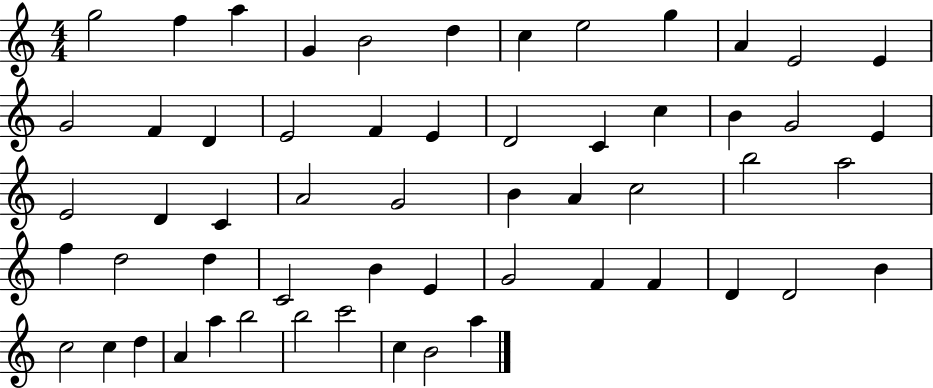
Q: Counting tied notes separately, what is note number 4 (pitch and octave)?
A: G4